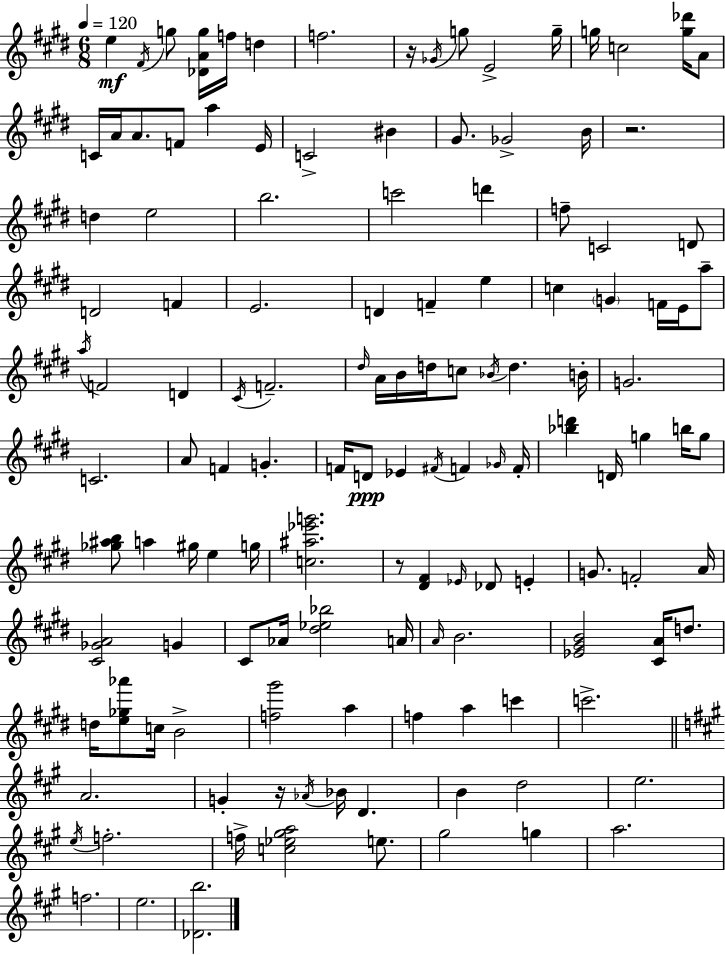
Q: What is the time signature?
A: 6/8